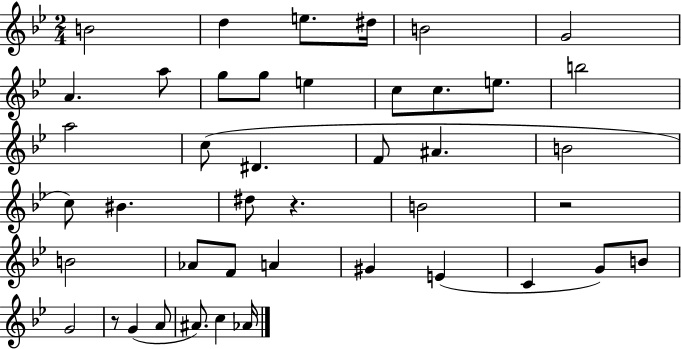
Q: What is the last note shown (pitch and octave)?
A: Ab4